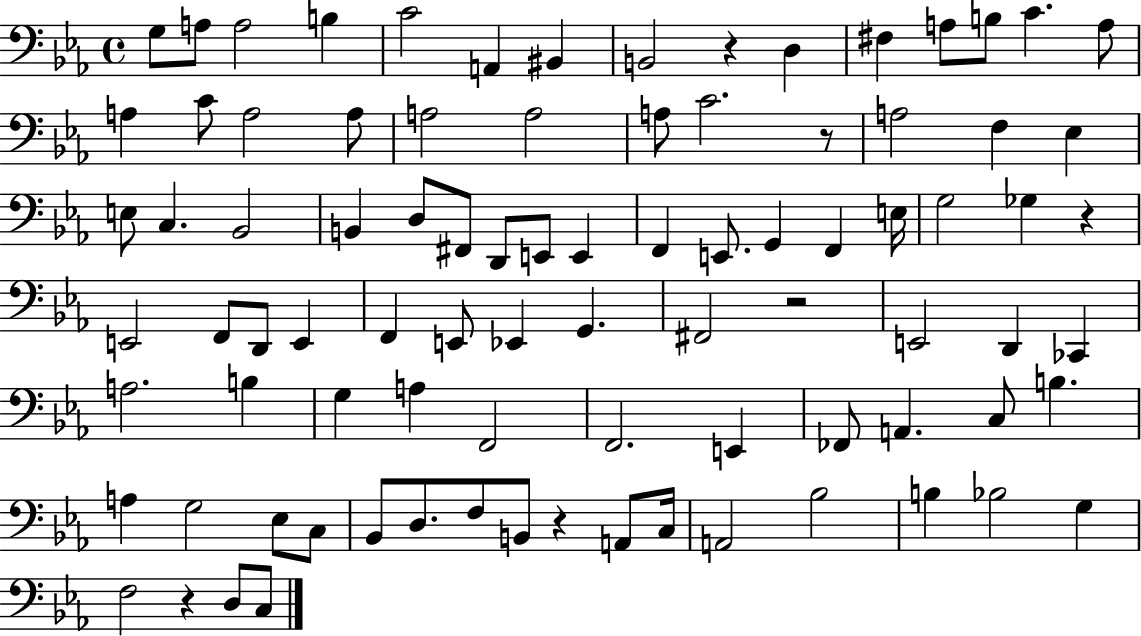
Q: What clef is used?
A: bass